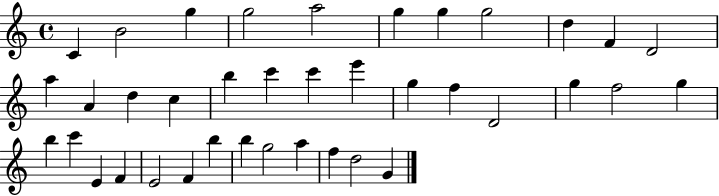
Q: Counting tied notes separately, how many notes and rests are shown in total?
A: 38